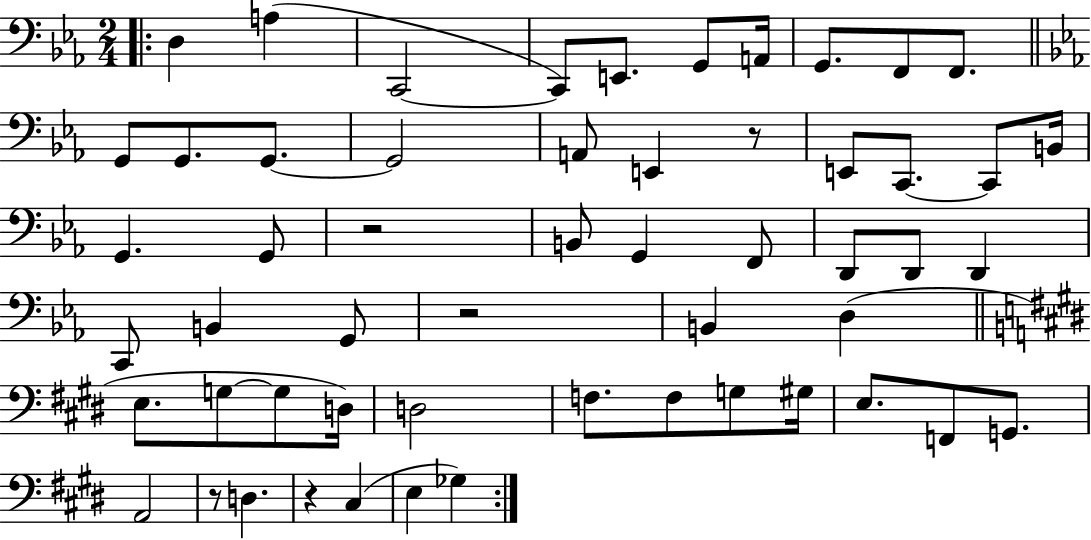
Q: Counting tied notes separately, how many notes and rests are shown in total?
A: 55